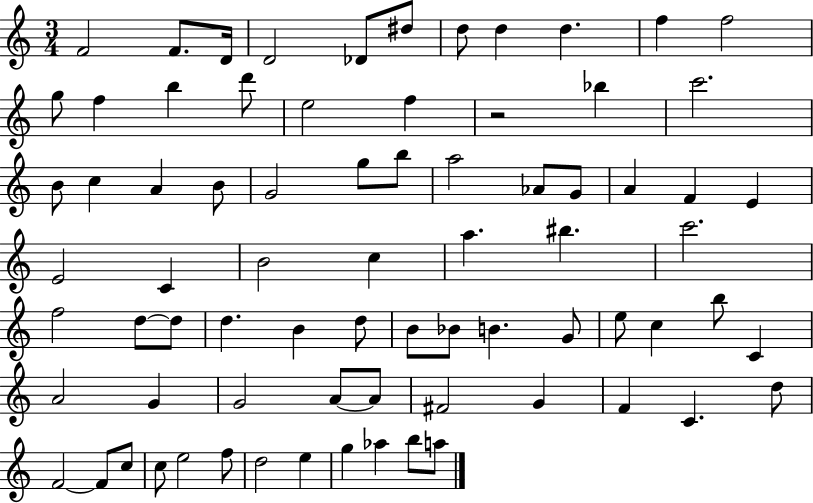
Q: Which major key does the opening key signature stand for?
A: C major